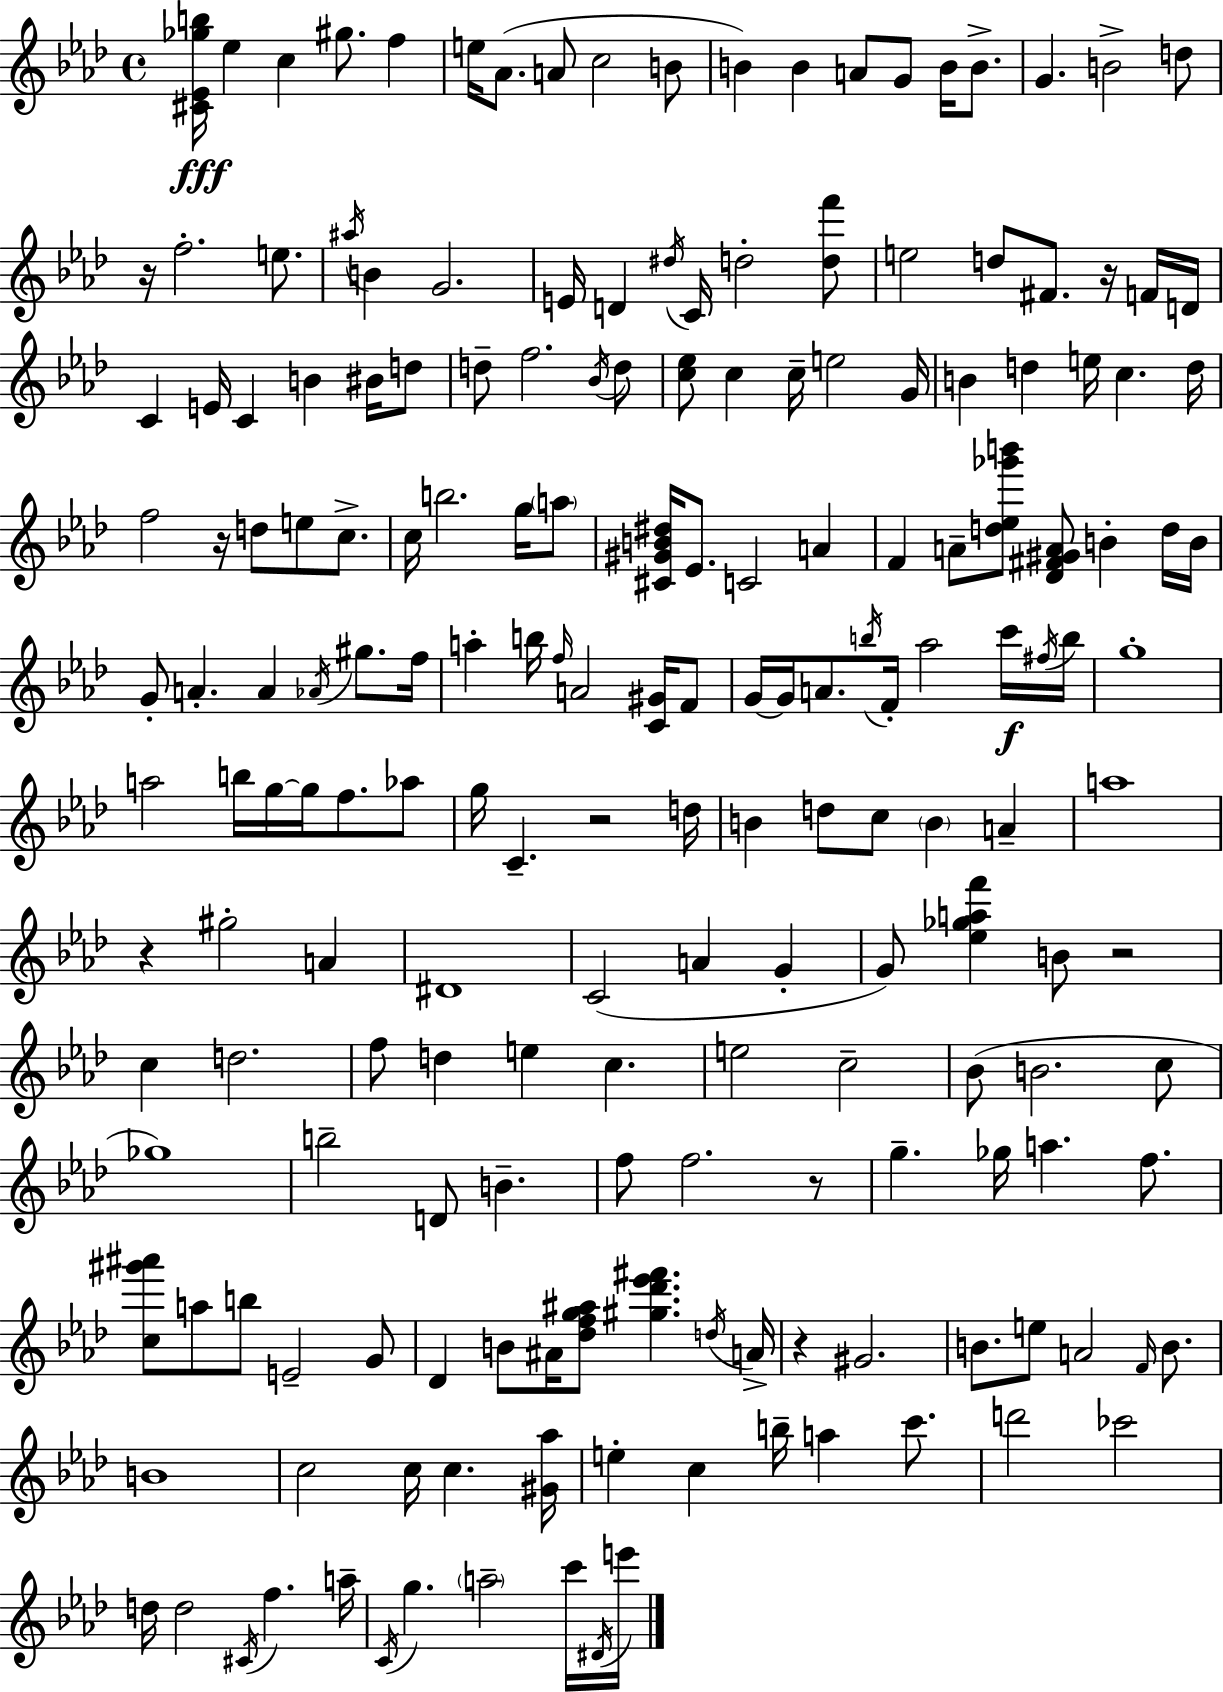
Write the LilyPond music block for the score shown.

{
  \clef treble
  \time 4/4
  \defaultTimeSignature
  \key aes \major
  <cis' ees' ges'' b''>16\fff ees''4 c''4 gis''8. f''4 | e''16 aes'8.( a'8 c''2 b'8 | b'4) b'4 a'8 g'8 b'16 b'8.-> | g'4. b'2-> d''8 | \break r16 f''2.-. e''8. | \acciaccatura { ais''16 } b'4 g'2. | e'16 d'4 \acciaccatura { dis''16 } c'16 d''2-. <d'' f'''>8 | e''2 d''8 fis'8. r16 f'16 d'16 | \break c'4 e'16 c'4 b'4 bis'16 d''8 | d''8-- f''2. \acciaccatura { bes'16 } d''8 | <c'' ees''>8 c''4 c''16-- e''2 g'16 | b'4 d''4 e''16 c''4. d''16 | \break f''2 r16 d''8 e''8 c''8.-> | c''16 b''2. g''16 \parenthesize a''8 | <cis' gis' b' dis''>16 ees'8. c'2 a'4 | f'4 a'8-- <d'' ees'' ges''' b'''>8 <des' fis' gis' a'>8 b'4-. d''16 b'16 | \break g'8-. a'4.-. a'4 \acciaccatura { aes'16 } gis''8. f''16 | a''4-. b''16 \grace { f''16 } a'2 <c' gis'>16 f'8 | g'16~ g'16 a'8. \acciaccatura { b''16 } f'16-. aes''2 c'''16\f \acciaccatura { fis''16 } b''16 | g''1-. | \break a''2 b''16 g''16~ g''16 f''8. aes''8 | g''16 c'4.-- r2 d''16 | b'4 d''8 c''8 \parenthesize b'4 a'4-- | a''1 | \break r4 gis''2-. a'4 | dis'1 | c'2( a'4 g'4-. | g'8) <ees'' ges'' a'' f'''>4 b'8 r2 | \break c''4 d''2. | f''8 d''4 e''4 c''4. | e''2 c''2-- | bes'8( b'2. c''8 | \break ges''1) | b''2-- d'8 b'4.-- | f''8 f''2. r8 | g''4.-- ges''16 a''4. f''8. | \break <c'' gis''' ais'''>8 a''8 b''8 e'2-- g'8 | des'4 b'8 ais'16 <des'' f'' g'' ais''>8 <gis'' des''' ees''' fis'''>4. \acciaccatura { d''16 } a'16-> | r4 gis'2. | b'8. e''8 a'2 \grace { f'16 } b'8. | \break b'1 | c''2 c''16 c''4. <gis' aes''>16 | e''4-. c''4 b''16-- a''4 c'''8. | d'''2 ces'''2 | \break d''16 d''2 \acciaccatura { cis'16 } f''4. a''16-- | \acciaccatura { c'16 } g''4. \parenthesize a''2-- c'''16 \acciaccatura { dis'16 } e'''16 | \bar "|."
}